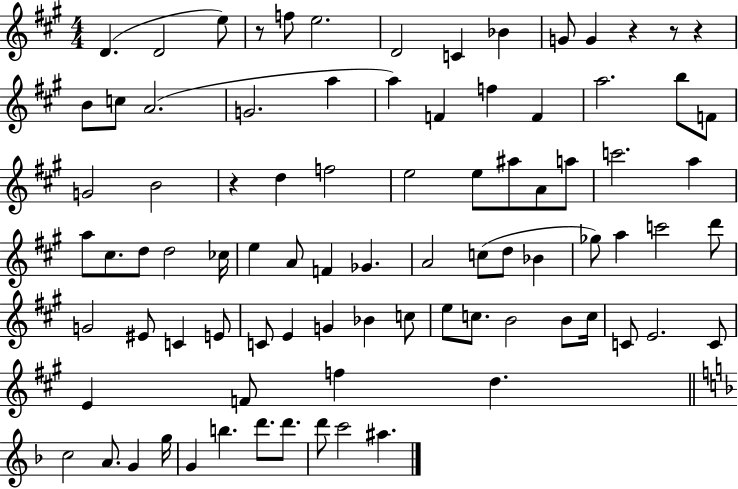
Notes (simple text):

D4/q. D4/h E5/e R/e F5/e E5/h. D4/h C4/q Bb4/q G4/e G4/q R/q R/e R/q B4/e C5/e A4/h. G4/h. A5/q A5/q F4/q F5/q F4/q A5/h. B5/e F4/e G4/h B4/h R/q D5/q F5/h E5/h E5/e A#5/e A4/e A5/e C6/h. A5/q A5/e C#5/e. D5/e D5/h Cb5/s E5/q A4/e F4/q Gb4/q. A4/h C5/e D5/e Bb4/q Gb5/e A5/q C6/h D6/e G4/h E#4/e C4/q E4/e C4/e E4/q G4/q Bb4/q C5/e E5/e C5/e. B4/h B4/e C5/s C4/e E4/h. C4/e E4/q F4/e F5/q D5/q. C5/h A4/e. G4/q G5/s G4/q B5/q. D6/e. D6/e. D6/e C6/h A#5/q.